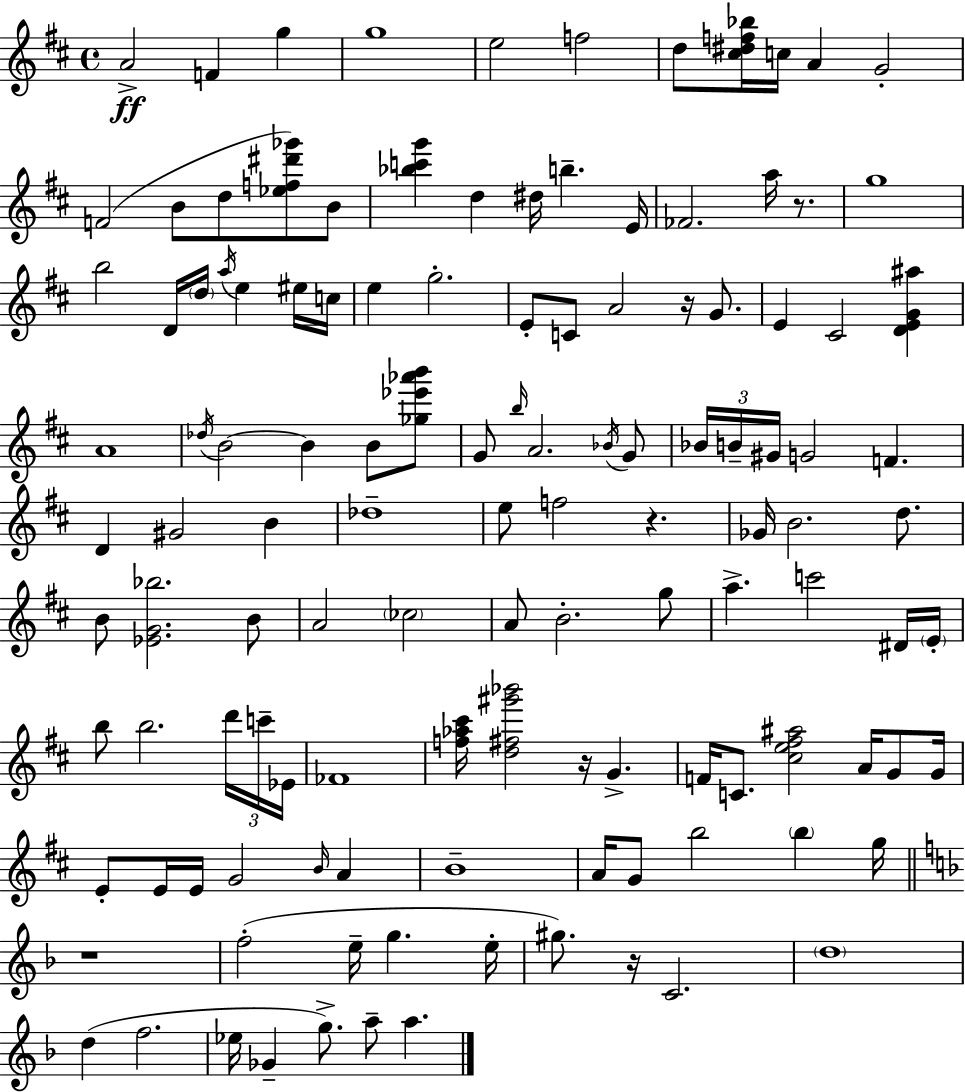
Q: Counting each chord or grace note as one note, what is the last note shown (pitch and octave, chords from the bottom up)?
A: A5